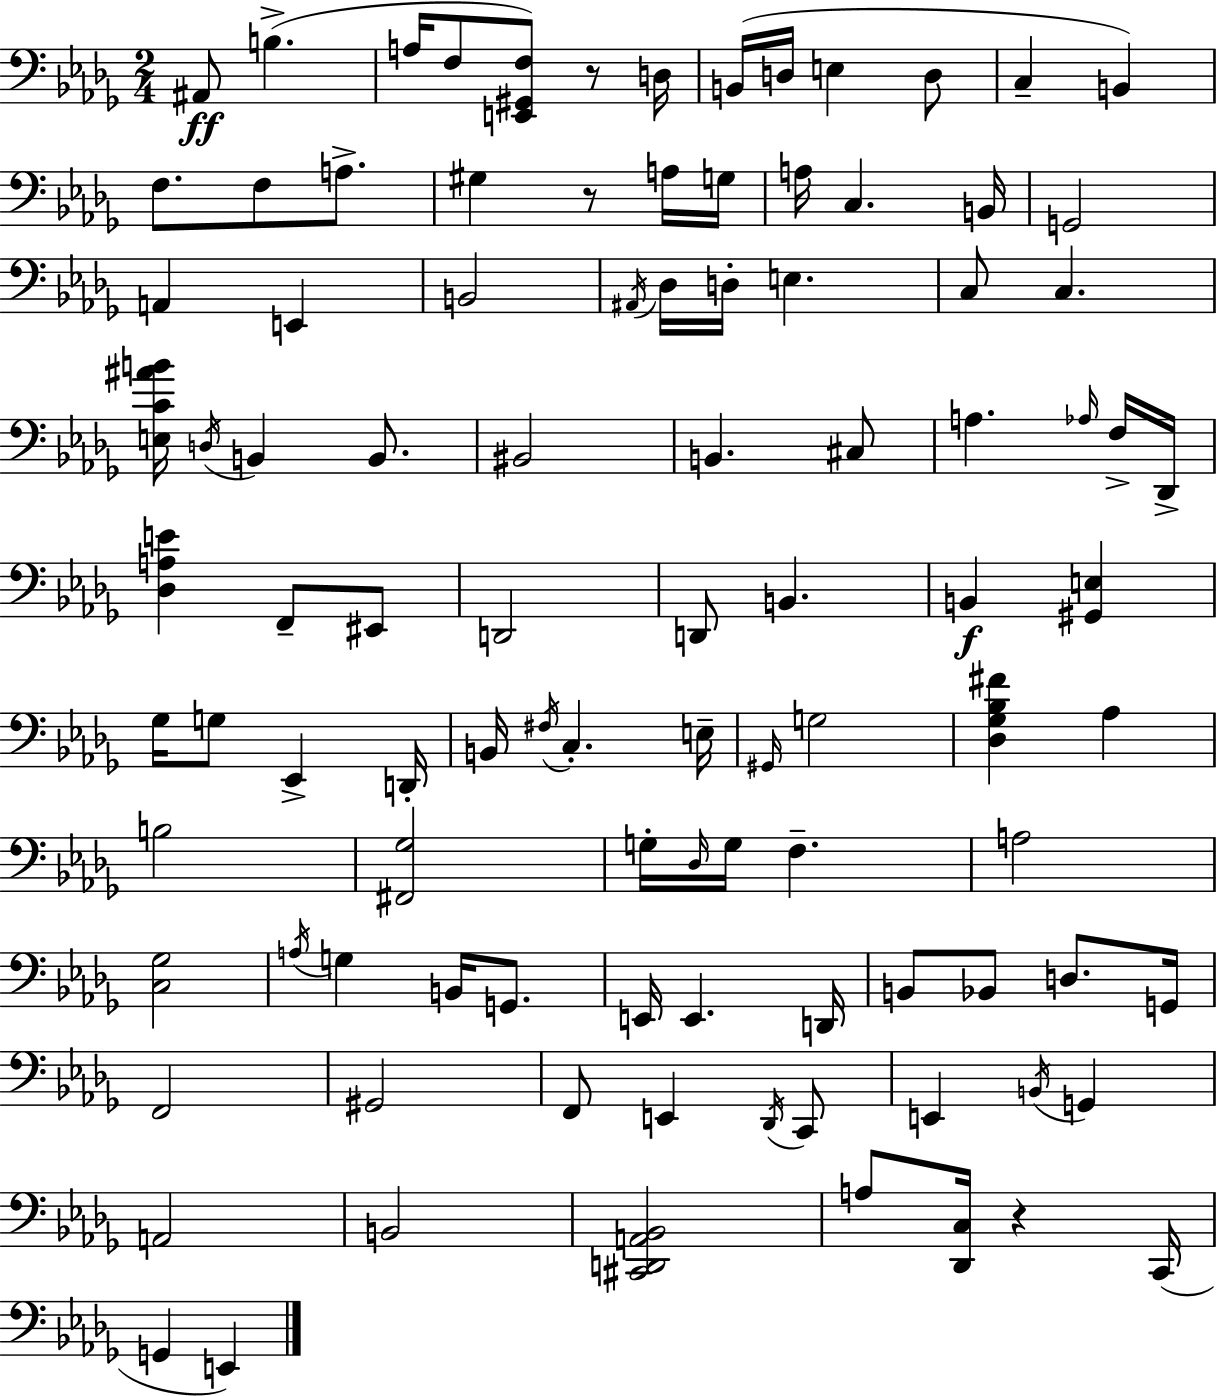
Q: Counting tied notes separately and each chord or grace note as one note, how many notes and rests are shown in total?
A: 101